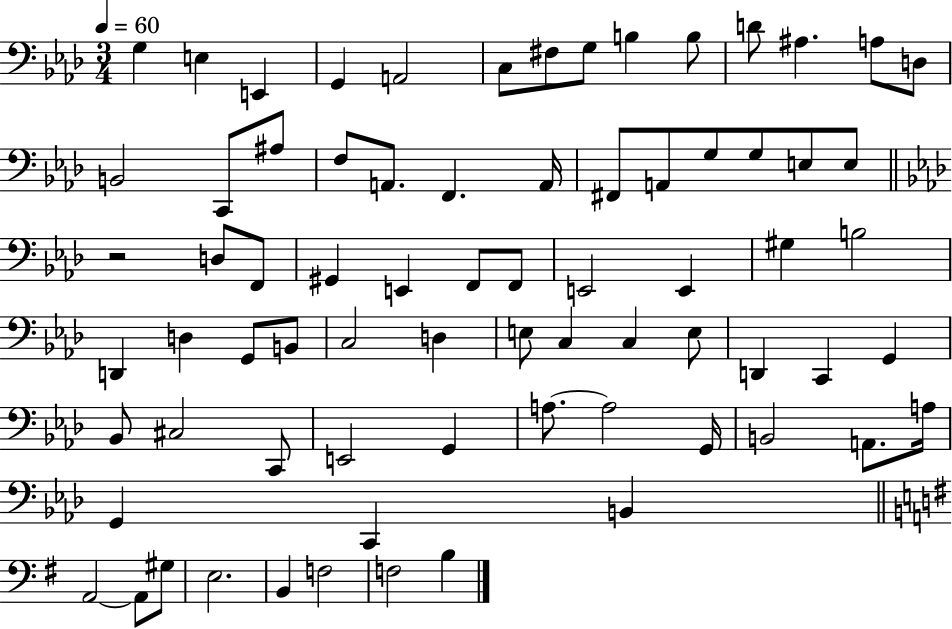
{
  \clef bass
  \numericTimeSignature
  \time 3/4
  \key aes \major
  \tempo 4 = 60
  g4 e4 e,4 | g,4 a,2 | c8 fis8 g8 b4 b8 | d'8 ais4. a8 d8 | \break b,2 c,8 ais8 | f8 a,8. f,4. a,16 | fis,8 a,8 g8 g8 e8 e8 | \bar "||" \break \key aes \major r2 d8 f,8 | gis,4 e,4 f,8 f,8 | e,2 e,4 | gis4 b2 | \break d,4 d4 g,8 b,8 | c2 d4 | e8 c4 c4 e8 | d,4 c,4 g,4 | \break bes,8 cis2 c,8 | e,2 g,4 | a8.~ a2 g,16 | b,2 a,8. a16 | \break g,4 c,4 b,4 | \bar "||" \break \key g \major a,2~ a,8 gis8 | e2. | b,4 f2 | f2 b4 | \break \bar "|."
}